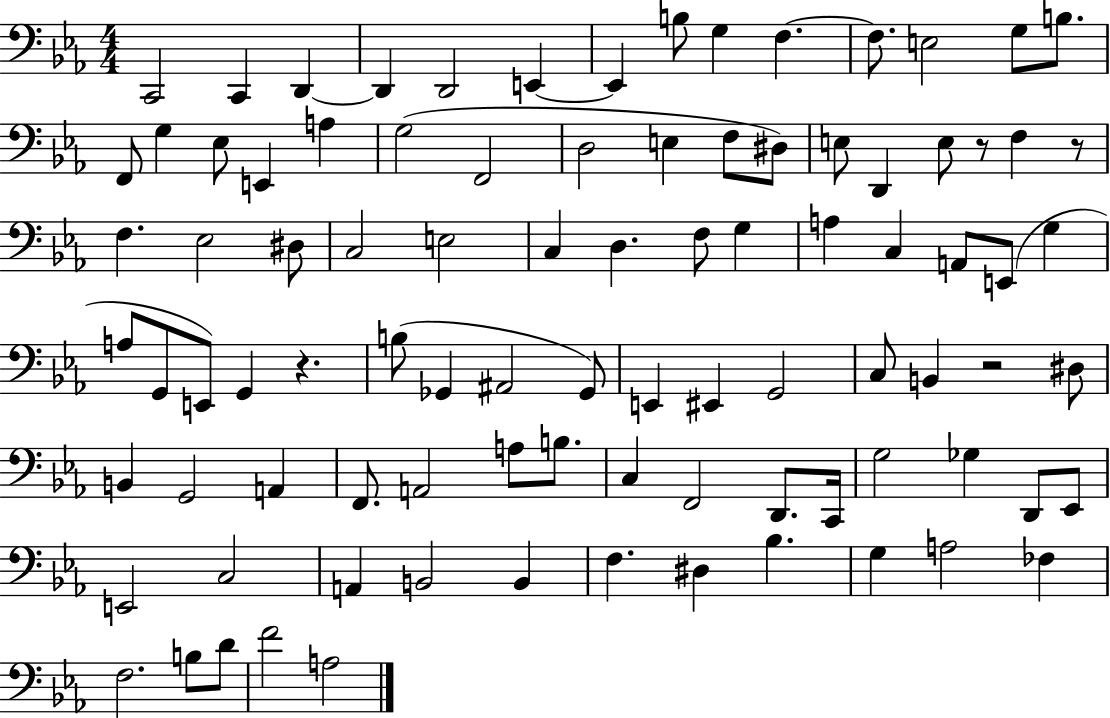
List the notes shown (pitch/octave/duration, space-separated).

C2/h C2/q D2/q D2/q D2/h E2/q E2/q B3/e G3/q F3/q. F3/e. E3/h G3/e B3/e. F2/e G3/q Eb3/e E2/q A3/q G3/h F2/h D3/h E3/q F3/e D#3/e E3/e D2/q E3/e R/e F3/q R/e F3/q. Eb3/h D#3/e C3/h E3/h C3/q D3/q. F3/e G3/q A3/q C3/q A2/e E2/e G3/q A3/e G2/e E2/e G2/q R/q. B3/e Gb2/q A#2/h Gb2/e E2/q E#2/q G2/h C3/e B2/q R/h D#3/e B2/q G2/h A2/q F2/e. A2/h A3/e B3/e. C3/q F2/h D2/e. C2/s G3/h Gb3/q D2/e Eb2/e E2/h C3/h A2/q B2/h B2/q F3/q. D#3/q Bb3/q. G3/q A3/h Fb3/q F3/h. B3/e D4/e F4/h A3/h